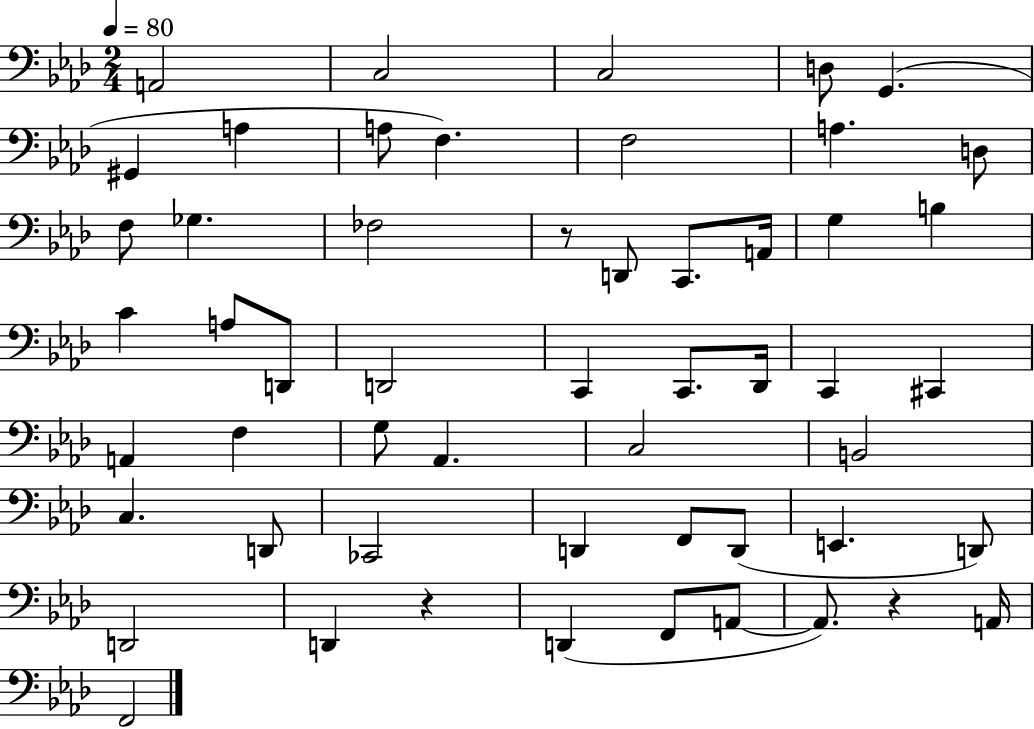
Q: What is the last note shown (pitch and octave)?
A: F2